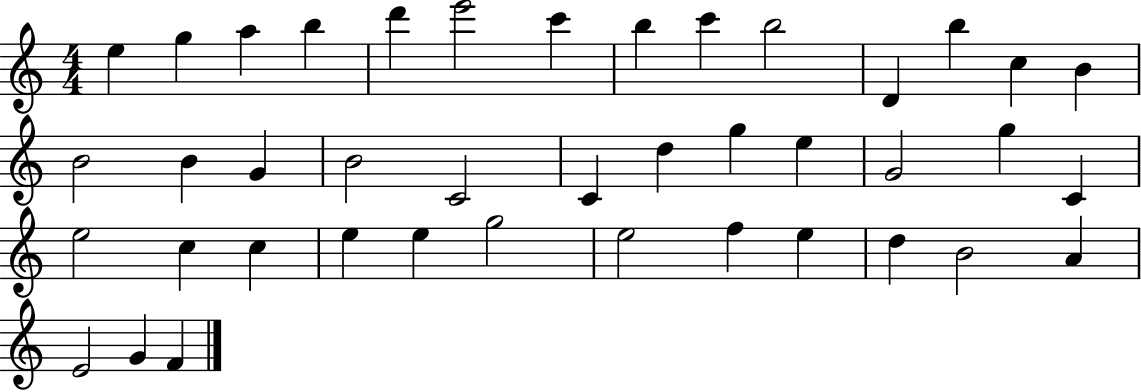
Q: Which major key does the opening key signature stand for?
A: C major